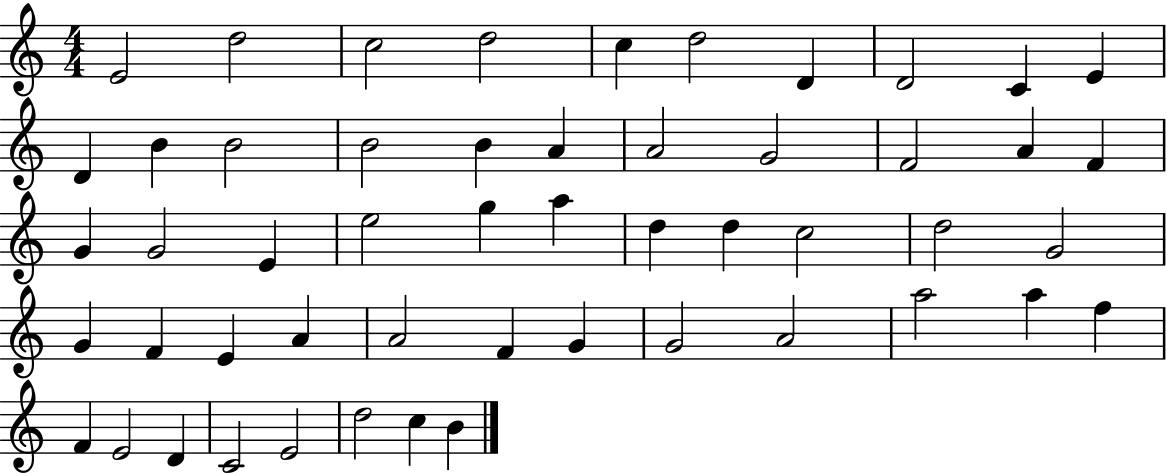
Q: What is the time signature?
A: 4/4